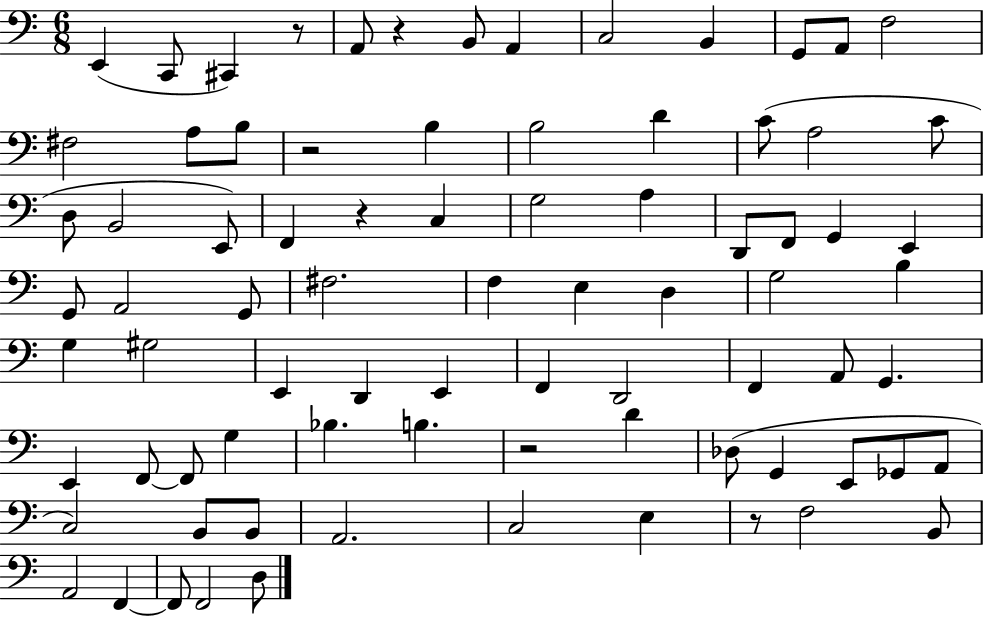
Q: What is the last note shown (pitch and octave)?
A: D3